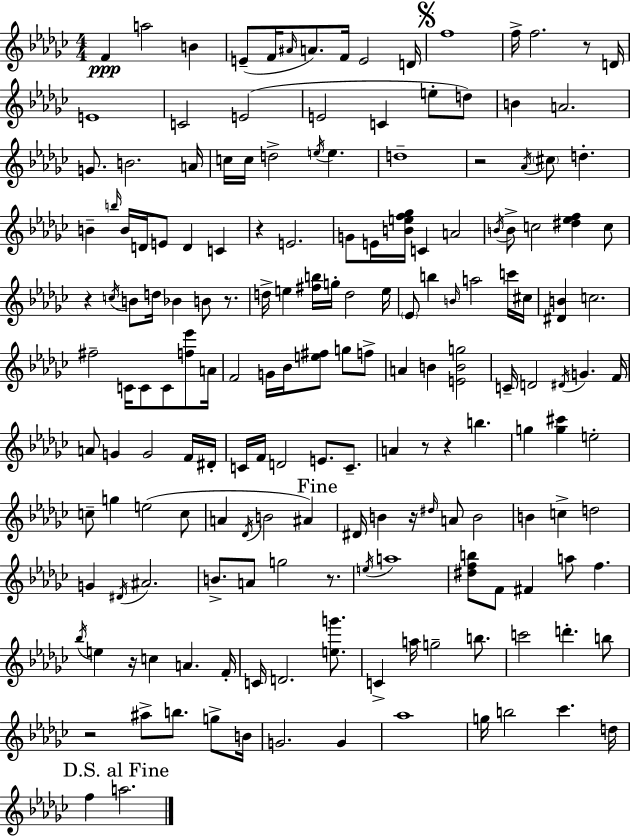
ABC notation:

X:1
T:
M:4/4
L:1/8
K:Ebm
!ppp!F2 =a4 =B2 | (!tenuto!=E F/2 {^A/2} =A3/2) F/2 =E4 =D/2 !segno!| f8 | !accent!f/2 f6 z =D/2 |
=E8 | =C4 (=E4 | =E4 =C2 .=e =d) | =B2 =A6 |
=G3/2 =B6 =A/2 | =c/2 =c/2 !accent!=d4 {/=e/2} =e3 | !tenuto!=d8 | z4 {/A/2} ^c .=d3 |
!tenuto!=B2 {=b/2} =B/2 =D/2 =E =D2 =C2 | z2 =E6 | =G =E/2 [=B=ef_g]/2 =C2 =A4 | {/=B/2} !accent!=B =c4 [^def]2 =c |
z2 {/=c/2} =B =d/2 _B2 =B z3/2 | !accent!=d/2 =e2 [^f=b]/2 .=g/2 =d4 =e/2 | E =b2 {=B/2} =a4 =c'/2 ^c/2 | [^D=B]2 =c6 |
!tenuto!^f4 =C/2 =C =C [=fe'] =A/2 | F4 =G/2 B/2 [=e^f] =g !accent!=f | =A2 =B2 [=E=B=g]4 | !tenuto!=C/2 =D4 {/^D/2} =G3 F/2 |
=A =G2 =G4 F/2 .^D/2 | =C/2 F/2 =D4 =E3/2 !tenuto!=C3/2 | =A2 z z2 =b3 | =g2 [=g^c']2 .=e4 |
!tenuto!=c =g2 (=e4 =c | =A2 {/D/2} =B4 ^A2) "^Fine"| ^D/2 =B2 z/2 {^d/2} =A =B4 | =B2 !accent!=c2 =d4 |
=G2 {/^D/2} ^A6 | !accent!=B3/2 =A =g4 z3/2 | {/=e/2} =a8 | [^df=b] F ^F2 =a =f3 |
{/b/2} =e2 z/2 =c2 =A3 .F/2 | =C/2 =D6 [=e=g']3/2 | !accent!=C2 =a/2 !tenuto!=g4 =b3/2 | =c'4 .=d'3 =b |
z4 !accent!^a =b3/2 !accent!=g =B/2 | =G6 =G2 | a8 | =g/2 =b4 c'3 =d/2 |
f2 =a6 "^D.S. al Fine"|]